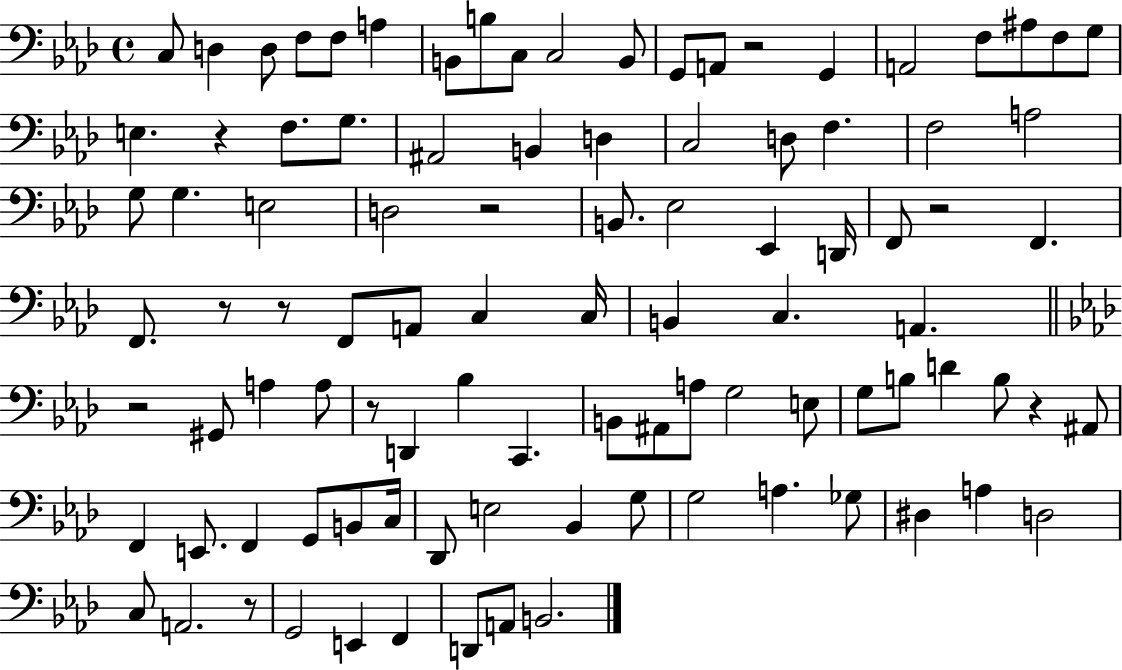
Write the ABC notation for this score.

X:1
T:
M:C
L:1/8
K:Ab clef=bass
C, =D,2 =D, F, F, =A,2 | =B,, =B, C, C,4 =B,, | G,, =A,, z4 G,,2 | =A,,4 F, ^A, F, G, |
=E,3 z2 F,3/2 G,3/2 | ^A,,4 =B,,2 =D,2 | C,4 =D, F,3 | F,4 =A,4 |
G, G,3 =E,4 | =D,4 z4 | =B,,3/2 E,4 E,,2 =D,,/2 | F,, z4 F,,3 |
F,,3/2 z z F,, =A,, C,2 C,/2 | =B,,2 C,3 =A,,3 ||
K:Ab clef=bass
z4 ^G,, =A,2 =A, | z =D,,2 B,2 C,,3 | =B,, ^A,, =A, G,4 =E, | G, =B, =D2 =B, z2 ^A,, |
F,,2 =E,,3/2 F,,2 G,, =B,, C,/2 | D,, =E,4 B,,2 G, | G,4 =A,3 _G, | ^D,2 =A,2 =D,4 |
C, =A,,6 z | G,,4 =E,,2 F,,2 | =D,, =A,, =B,,6 |]